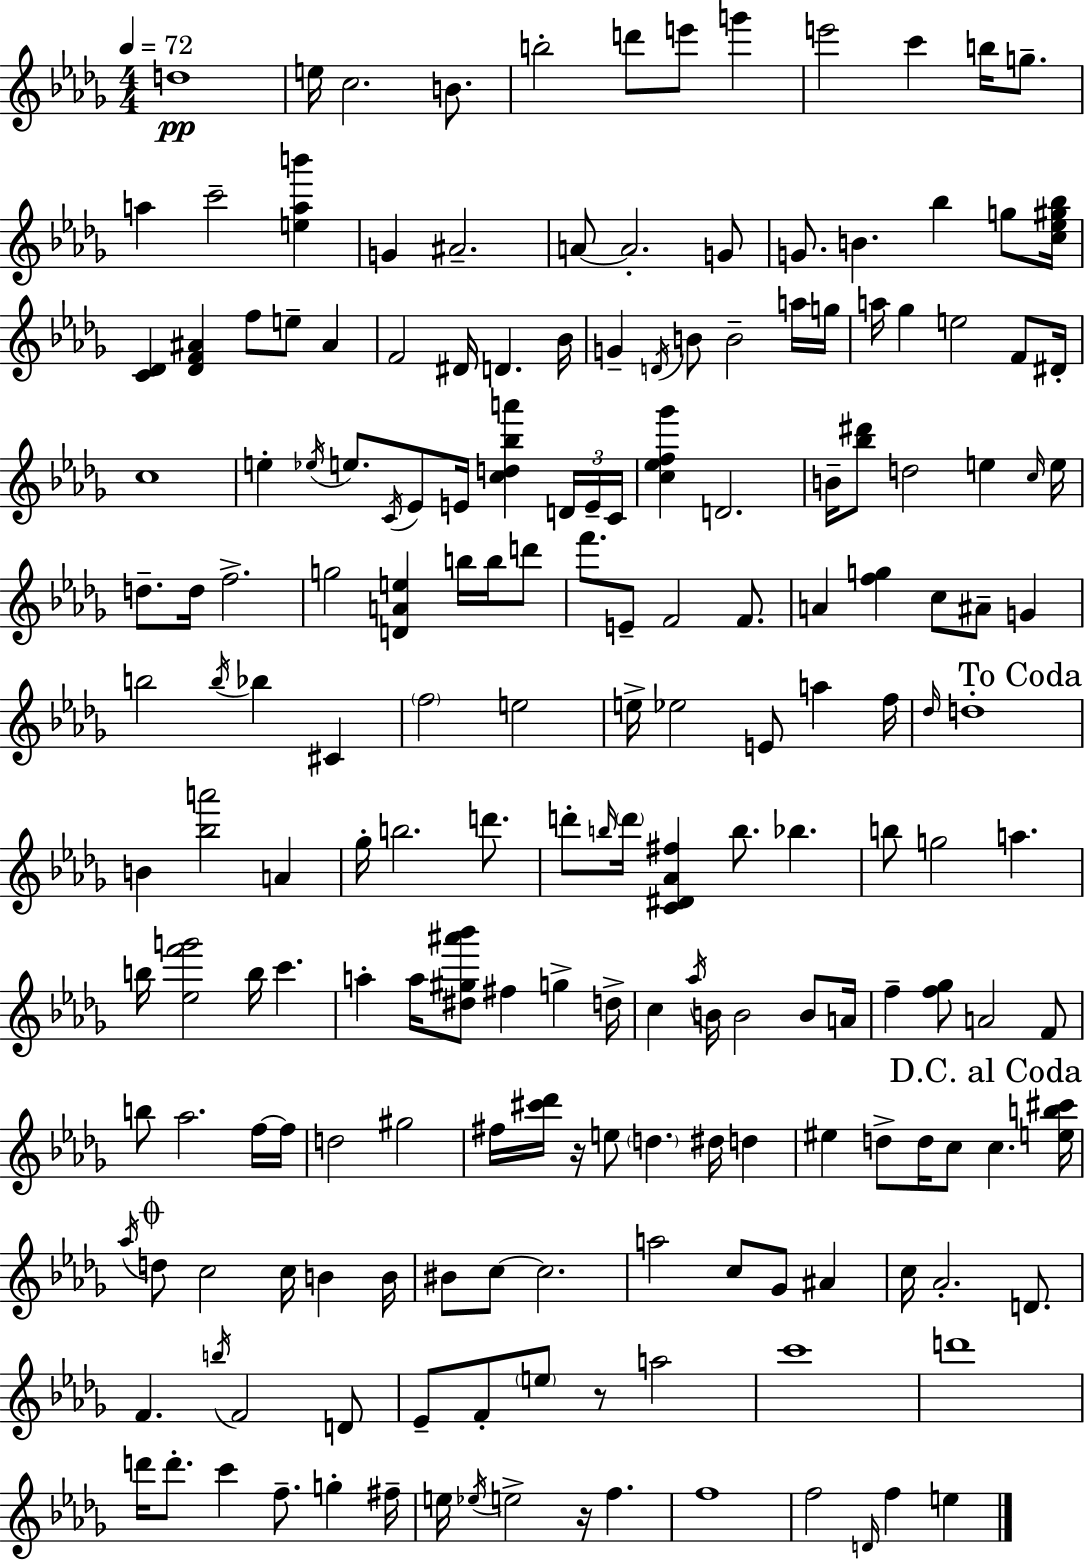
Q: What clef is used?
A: treble